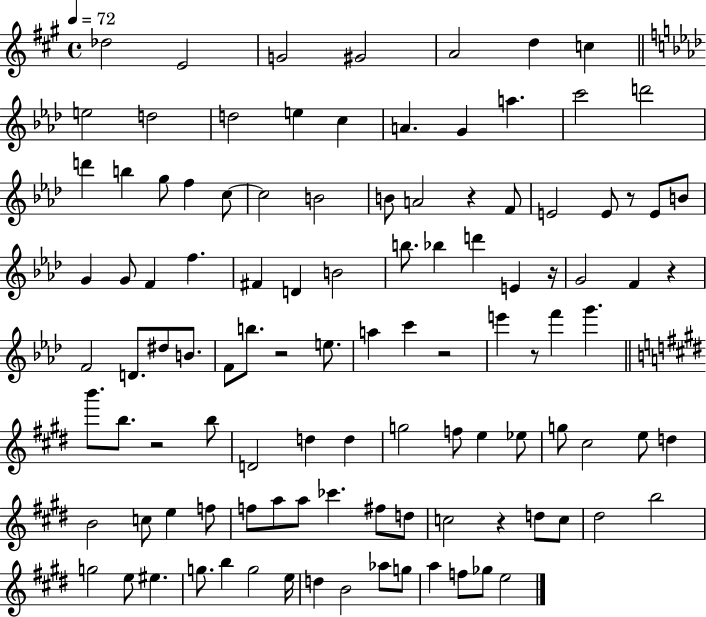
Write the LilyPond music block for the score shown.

{
  \clef treble
  \time 4/4
  \defaultTimeSignature
  \key a \major
  \tempo 4 = 72
  des''2 e'2 | g'2 gis'2 | a'2 d''4 c''4 | \bar "||" \break \key aes \major e''2 d''2 | d''2 e''4 c''4 | a'4. g'4 a''4. | c'''2 d'''2 | \break d'''4 b''4 g''8 f''4 c''8~ | c''2 b'2 | b'8 a'2 r4 f'8 | e'2 e'8 r8 e'8 b'8 | \break g'4 g'8 f'4 f''4. | fis'4 d'4 b'2 | b''8. bes''4 d'''4 e'4 r16 | g'2 f'4 r4 | \break f'2 d'8. dis''8 b'8. | f'8 b''8. r2 e''8. | a''4 c'''4 r2 | e'''4 r8 f'''4 g'''4. | \break \bar "||" \break \key e \major b'''8. b''8. r2 b''8 | d'2 d''4 d''4 | g''2 f''8 e''4 ees''8 | g''8 cis''2 e''8 d''4 | \break b'2 c''8 e''4 f''8 | f''8 a''8 a''8 ces'''4. fis''8 d''8 | c''2 r4 d''8 c''8 | dis''2 b''2 | \break g''2 e''8 eis''4. | g''8. b''4 g''2 e''16 | d''4 b'2 aes''8 g''8 | a''4 f''8 ges''8 e''2 | \break \bar "|."
}